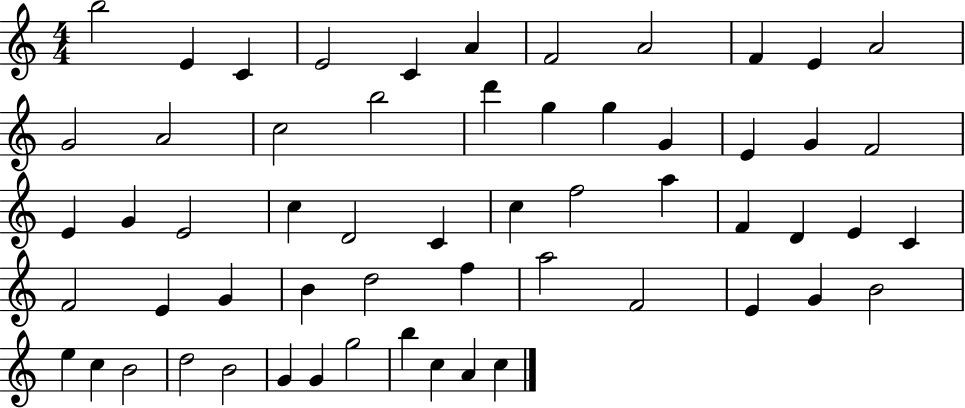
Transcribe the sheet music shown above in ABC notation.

X:1
T:
M:4/4
L:1/8
K:C
b4 E2 C2 | E4 C2 A2 | F4 A4 | F2 E2 A4 |
G4 A4 | c4 b4 | d'2 g2 g2 G2 | E2 G2 F4 |
E2 G2 E4 | c2 D4 C2 | c2 f4 a2 | F2 D2 E2 C2 |
F4 E2 G2 | B2 d4 f2 | a4 F4 | E2 G2 B4 |
e2 c2 B4 | d4 B4 | G2 G2 g4 | b2 c2 A2 c2 |]